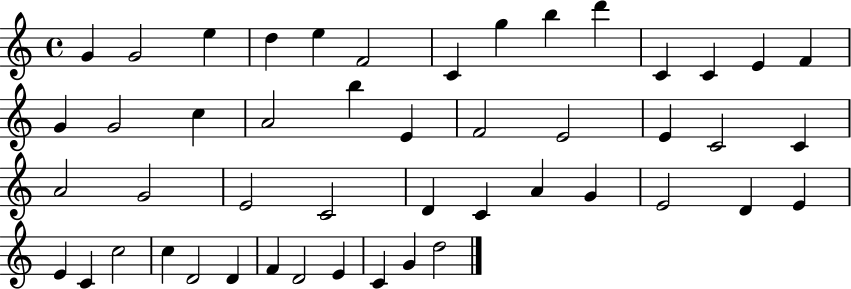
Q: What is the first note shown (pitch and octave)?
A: G4